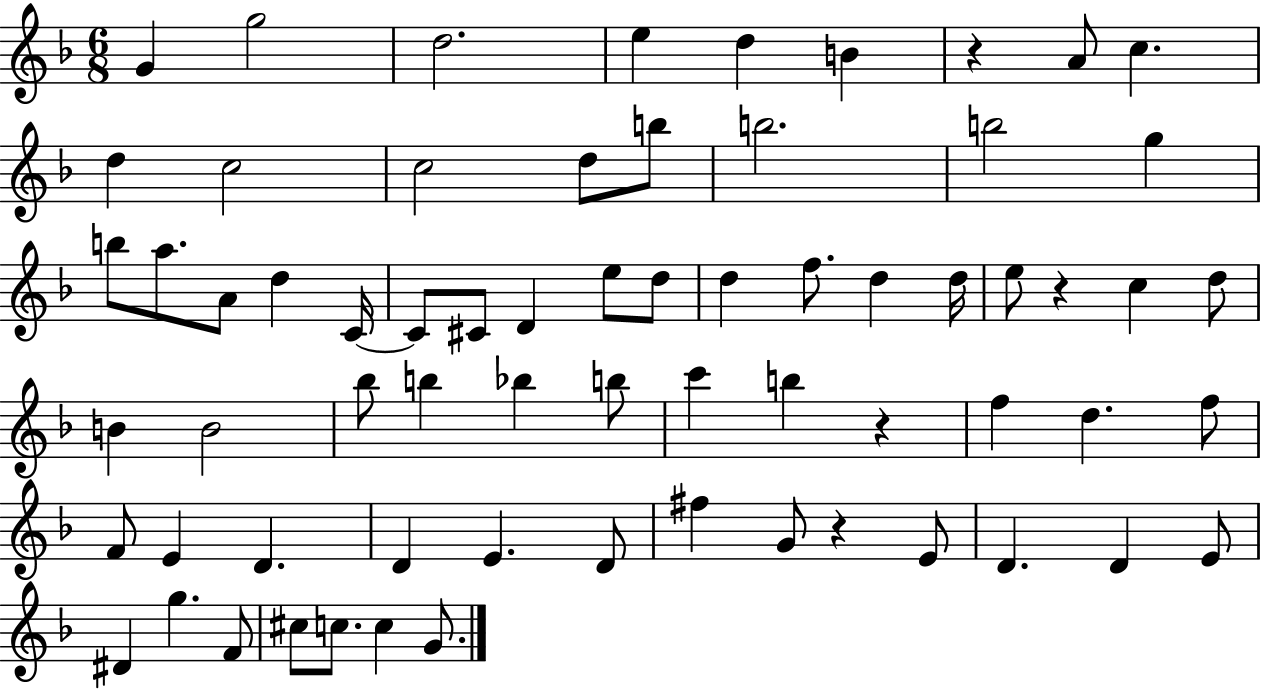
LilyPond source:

{
  \clef treble
  \numericTimeSignature
  \time 6/8
  \key f \major
  g'4 g''2 | d''2. | e''4 d''4 b'4 | r4 a'8 c''4. | \break d''4 c''2 | c''2 d''8 b''8 | b''2. | b''2 g''4 | \break b''8 a''8. a'8 d''4 c'16~ | c'8 cis'8 d'4 e''8 d''8 | d''4 f''8. d''4 d''16 | e''8 r4 c''4 d''8 | \break b'4 b'2 | bes''8 b''4 bes''4 b''8 | c'''4 b''4 r4 | f''4 d''4. f''8 | \break f'8 e'4 d'4. | d'4 e'4. d'8 | fis''4 g'8 r4 e'8 | d'4. d'4 e'8 | \break dis'4 g''4. f'8 | cis''8 c''8. c''4 g'8. | \bar "|."
}